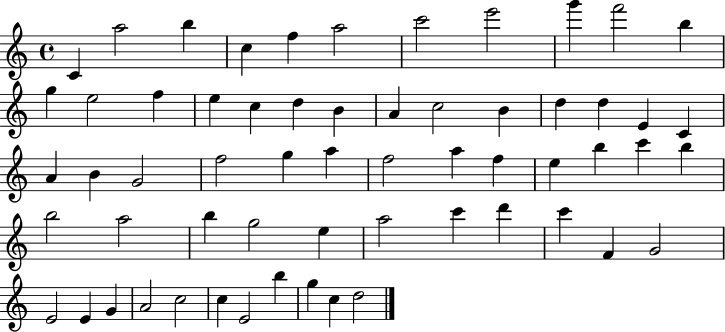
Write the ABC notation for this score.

X:1
T:
M:C
L:1/8
K:C
C2 a4 b2 | c2 f2 a4 | c'4 e'4 | g'2 f'4 b2 |
g2 e4 f2 | e2 c2 d2 B2 | A2 c4 B2 | d2 d2 E2 C2 |
A2 B2 G4 | f4 g2 a2 | f4 a2 f2 | e2 b2 c'2 b2 |
b4 a4 | b2 g4 e2 | a4 c'2 d'2 | c'2 F2 G4 |
E4 E2 G2 | A4 c4 | c2 E4 b2 | g2 c2 d4 |]